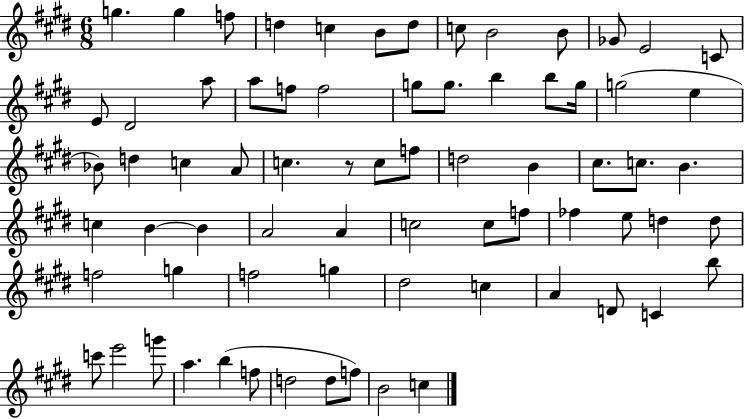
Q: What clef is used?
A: treble